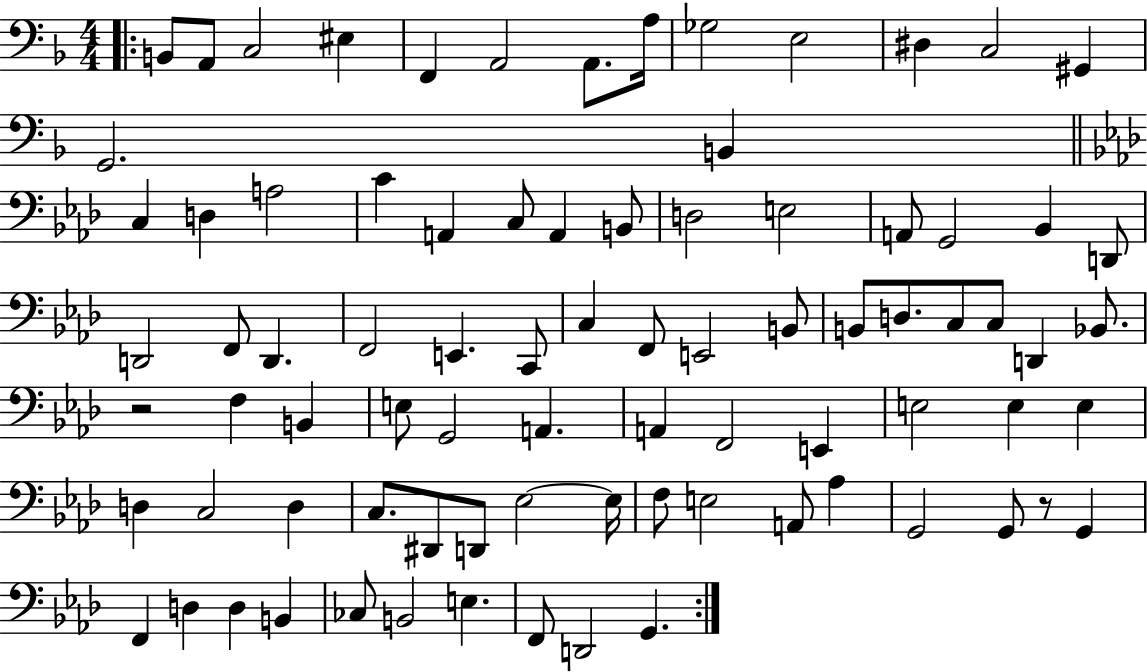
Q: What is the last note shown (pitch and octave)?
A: G2